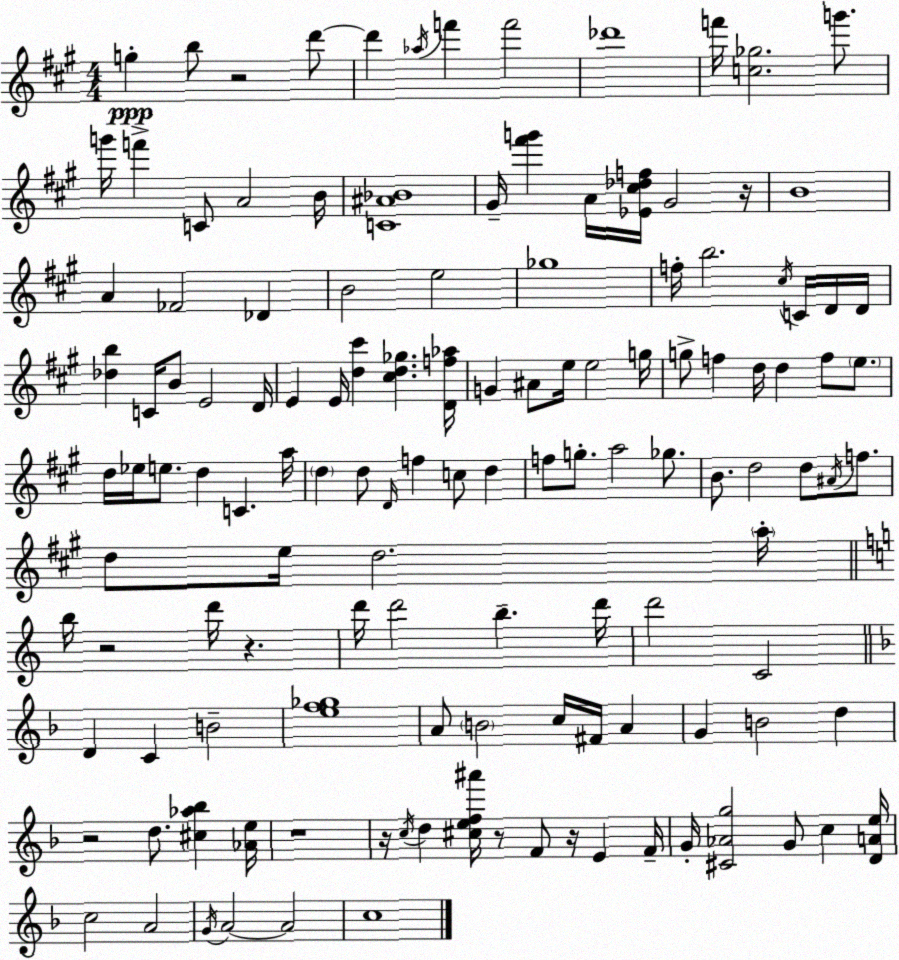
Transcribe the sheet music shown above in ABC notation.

X:1
T:
M:4/4
L:1/8
K:A
!ppp!.=g2 b z4 d'- | d'2 {/_a/2} =f'2 =f'4 | _d'8 | =f'/2 [=c_g]6 =g'3/2 |
=g'/2 !accent!=f'2 =C A4 B/2 | [=C^A_B]8 | !tenuto!G/2 [f'=g']2 A/2 [_Ec_d=f]/2 ^G4 z/2 | B8 |
A2 _F4 _D2 | B4 e4 | _g8 | .=f/2 b6 {/c/2} =C/2 D/2 D/2 |
[_db]2 =C/2 B E4 =D/2 | E2 E/2 [dc']2 [cd_g]3 [D=f_a]/2 | =G2 ^A e/2 e4 =g/2 | !accent!=g =f2 d/2 d2 =f e3/2 |
d/2 _e/2 =e3/2 d2 =C3 a/2 | d2 d {D/2} =f2 =c d2 | =f .=g3/2 a4 _g3/2 | B3/2 d4 d {/^A/2} =f3/2 |
d e/2 d6 .a/2 ||
K:C
b/2 z4 d'/2 z3 | d'/2 d'4 !tenuto!b3 d'/2 | d'4 C4 ||
K:Dm
D2 C2 !tenuto!=B4 | [ef_g]8 | A =B4 c/2 ^F/2 A2 | G2 =B4 d2 |
z4 d3/2 [^c_ab]2 [_Ae]/2 | z8 | z/2 {/c/2} d2 [^cef^a']/2 z F z/2 E2 !tenuto!F/2 | .G/2 [^C_Ag]4 G =c2 [D=Ae]/2 |
c4 A4 | {/G/2} A4- A4 | c8 |]